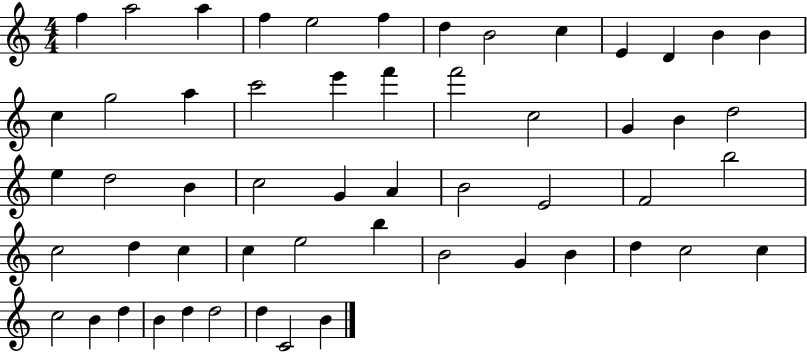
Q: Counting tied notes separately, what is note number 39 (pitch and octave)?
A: E5